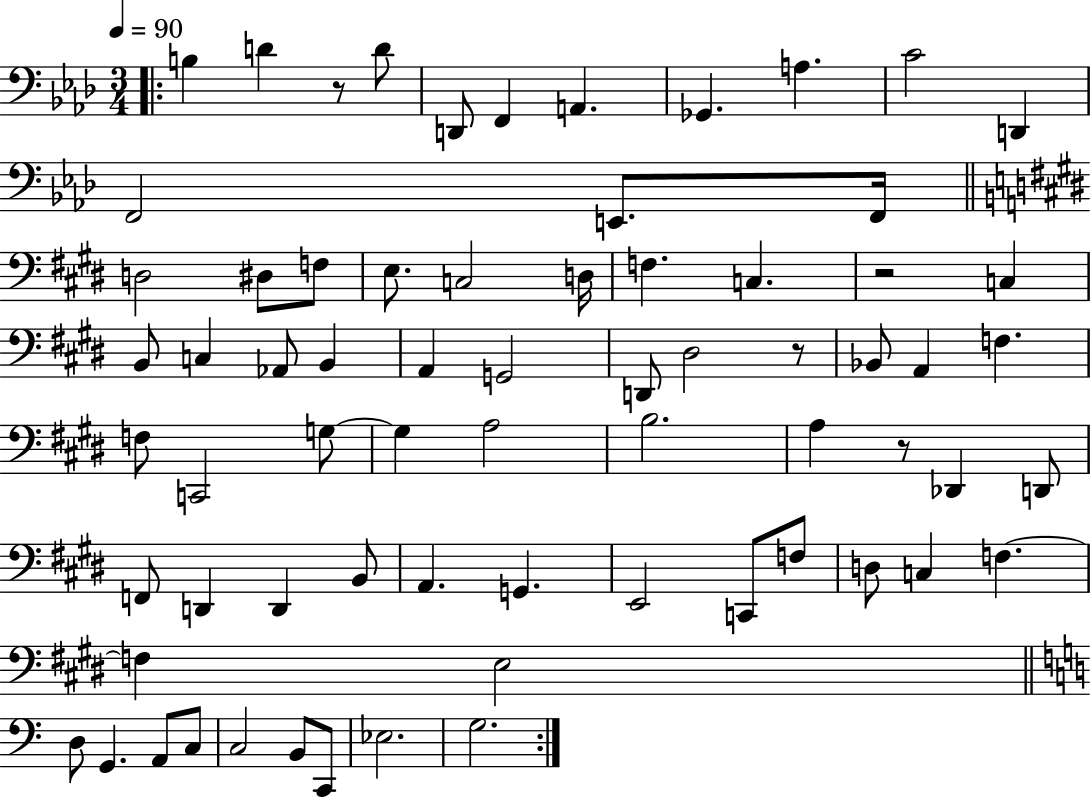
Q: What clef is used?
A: bass